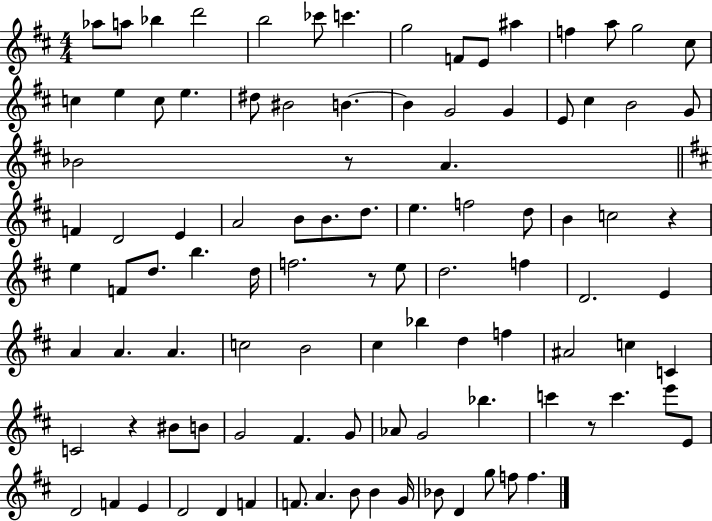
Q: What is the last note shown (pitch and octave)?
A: F5